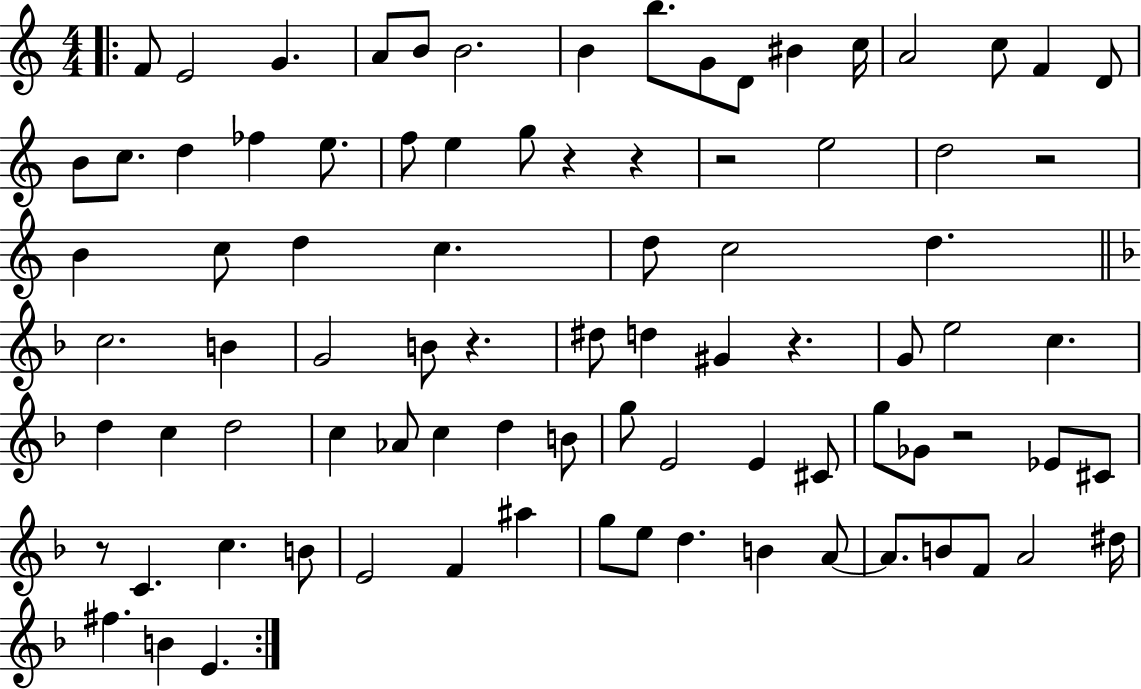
F4/e E4/h G4/q. A4/e B4/e B4/h. B4/q B5/e. G4/e D4/e B#4/q C5/s A4/h C5/e F4/q D4/e B4/e C5/e. D5/q Fb5/q E5/e. F5/e E5/q G5/e R/q R/q R/h E5/h D5/h R/h B4/q C5/e D5/q C5/q. D5/e C5/h D5/q. C5/h. B4/q G4/h B4/e R/q. D#5/e D5/q G#4/q R/q. G4/e E5/h C5/q. D5/q C5/q D5/h C5/q Ab4/e C5/q D5/q B4/e G5/e E4/h E4/q C#4/e G5/e Gb4/e R/h Eb4/e C#4/e R/e C4/q. C5/q. B4/e E4/h F4/q A#5/q G5/e E5/e D5/q. B4/q A4/e A4/e. B4/e F4/e A4/h D#5/s F#5/q. B4/q E4/q.